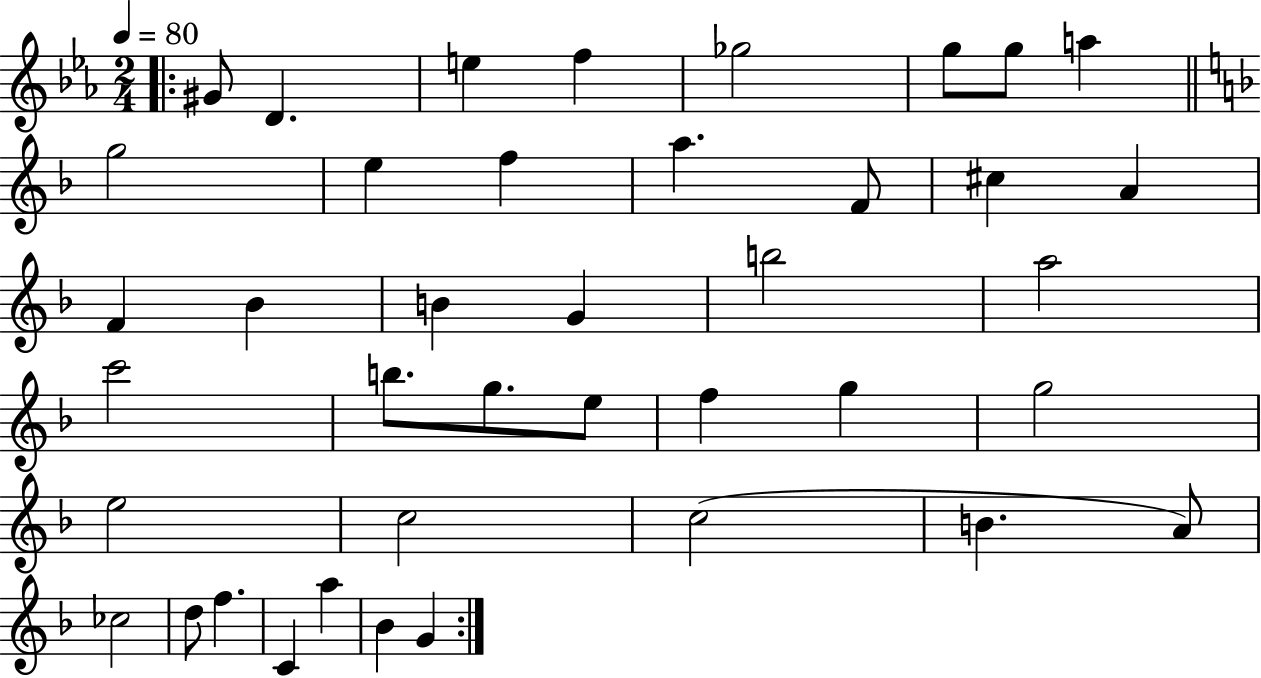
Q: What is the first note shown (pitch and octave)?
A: G#4